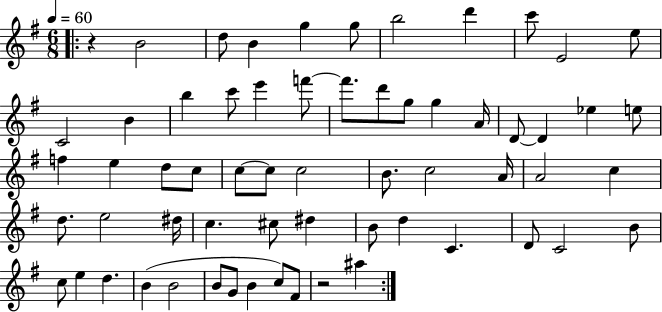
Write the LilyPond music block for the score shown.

{
  \clef treble
  \numericTimeSignature
  \time 6/8
  \key g \major
  \tempo 4 = 60
  \repeat volta 2 { \bar ".|:" r4 b'2 | d''8 b'4 g''4 g''8 | b''2 d'''4 | c'''8 e'2 e''8 | \break c'2 b'4 | b''4 c'''8 e'''4 f'''8~ | f'''8. d'''8 g''8 g''4 a'16 | d'8~ d'4 ees''4 e''8 | \break f''4 e''4 d''8 c''8 | c''8~ c''8 c''2 | b'8. c''2 a'16 | a'2 c''4 | \break d''8. e''2 dis''16 | c''4. cis''8 dis''4 | b'8 d''4 c'4. | d'8 c'2 b'8 | \break c''8 e''4 d''4. | b'4( b'2 | b'8 g'8 b'4 c''8) fis'8 | r2 ais''4 | \break }
}